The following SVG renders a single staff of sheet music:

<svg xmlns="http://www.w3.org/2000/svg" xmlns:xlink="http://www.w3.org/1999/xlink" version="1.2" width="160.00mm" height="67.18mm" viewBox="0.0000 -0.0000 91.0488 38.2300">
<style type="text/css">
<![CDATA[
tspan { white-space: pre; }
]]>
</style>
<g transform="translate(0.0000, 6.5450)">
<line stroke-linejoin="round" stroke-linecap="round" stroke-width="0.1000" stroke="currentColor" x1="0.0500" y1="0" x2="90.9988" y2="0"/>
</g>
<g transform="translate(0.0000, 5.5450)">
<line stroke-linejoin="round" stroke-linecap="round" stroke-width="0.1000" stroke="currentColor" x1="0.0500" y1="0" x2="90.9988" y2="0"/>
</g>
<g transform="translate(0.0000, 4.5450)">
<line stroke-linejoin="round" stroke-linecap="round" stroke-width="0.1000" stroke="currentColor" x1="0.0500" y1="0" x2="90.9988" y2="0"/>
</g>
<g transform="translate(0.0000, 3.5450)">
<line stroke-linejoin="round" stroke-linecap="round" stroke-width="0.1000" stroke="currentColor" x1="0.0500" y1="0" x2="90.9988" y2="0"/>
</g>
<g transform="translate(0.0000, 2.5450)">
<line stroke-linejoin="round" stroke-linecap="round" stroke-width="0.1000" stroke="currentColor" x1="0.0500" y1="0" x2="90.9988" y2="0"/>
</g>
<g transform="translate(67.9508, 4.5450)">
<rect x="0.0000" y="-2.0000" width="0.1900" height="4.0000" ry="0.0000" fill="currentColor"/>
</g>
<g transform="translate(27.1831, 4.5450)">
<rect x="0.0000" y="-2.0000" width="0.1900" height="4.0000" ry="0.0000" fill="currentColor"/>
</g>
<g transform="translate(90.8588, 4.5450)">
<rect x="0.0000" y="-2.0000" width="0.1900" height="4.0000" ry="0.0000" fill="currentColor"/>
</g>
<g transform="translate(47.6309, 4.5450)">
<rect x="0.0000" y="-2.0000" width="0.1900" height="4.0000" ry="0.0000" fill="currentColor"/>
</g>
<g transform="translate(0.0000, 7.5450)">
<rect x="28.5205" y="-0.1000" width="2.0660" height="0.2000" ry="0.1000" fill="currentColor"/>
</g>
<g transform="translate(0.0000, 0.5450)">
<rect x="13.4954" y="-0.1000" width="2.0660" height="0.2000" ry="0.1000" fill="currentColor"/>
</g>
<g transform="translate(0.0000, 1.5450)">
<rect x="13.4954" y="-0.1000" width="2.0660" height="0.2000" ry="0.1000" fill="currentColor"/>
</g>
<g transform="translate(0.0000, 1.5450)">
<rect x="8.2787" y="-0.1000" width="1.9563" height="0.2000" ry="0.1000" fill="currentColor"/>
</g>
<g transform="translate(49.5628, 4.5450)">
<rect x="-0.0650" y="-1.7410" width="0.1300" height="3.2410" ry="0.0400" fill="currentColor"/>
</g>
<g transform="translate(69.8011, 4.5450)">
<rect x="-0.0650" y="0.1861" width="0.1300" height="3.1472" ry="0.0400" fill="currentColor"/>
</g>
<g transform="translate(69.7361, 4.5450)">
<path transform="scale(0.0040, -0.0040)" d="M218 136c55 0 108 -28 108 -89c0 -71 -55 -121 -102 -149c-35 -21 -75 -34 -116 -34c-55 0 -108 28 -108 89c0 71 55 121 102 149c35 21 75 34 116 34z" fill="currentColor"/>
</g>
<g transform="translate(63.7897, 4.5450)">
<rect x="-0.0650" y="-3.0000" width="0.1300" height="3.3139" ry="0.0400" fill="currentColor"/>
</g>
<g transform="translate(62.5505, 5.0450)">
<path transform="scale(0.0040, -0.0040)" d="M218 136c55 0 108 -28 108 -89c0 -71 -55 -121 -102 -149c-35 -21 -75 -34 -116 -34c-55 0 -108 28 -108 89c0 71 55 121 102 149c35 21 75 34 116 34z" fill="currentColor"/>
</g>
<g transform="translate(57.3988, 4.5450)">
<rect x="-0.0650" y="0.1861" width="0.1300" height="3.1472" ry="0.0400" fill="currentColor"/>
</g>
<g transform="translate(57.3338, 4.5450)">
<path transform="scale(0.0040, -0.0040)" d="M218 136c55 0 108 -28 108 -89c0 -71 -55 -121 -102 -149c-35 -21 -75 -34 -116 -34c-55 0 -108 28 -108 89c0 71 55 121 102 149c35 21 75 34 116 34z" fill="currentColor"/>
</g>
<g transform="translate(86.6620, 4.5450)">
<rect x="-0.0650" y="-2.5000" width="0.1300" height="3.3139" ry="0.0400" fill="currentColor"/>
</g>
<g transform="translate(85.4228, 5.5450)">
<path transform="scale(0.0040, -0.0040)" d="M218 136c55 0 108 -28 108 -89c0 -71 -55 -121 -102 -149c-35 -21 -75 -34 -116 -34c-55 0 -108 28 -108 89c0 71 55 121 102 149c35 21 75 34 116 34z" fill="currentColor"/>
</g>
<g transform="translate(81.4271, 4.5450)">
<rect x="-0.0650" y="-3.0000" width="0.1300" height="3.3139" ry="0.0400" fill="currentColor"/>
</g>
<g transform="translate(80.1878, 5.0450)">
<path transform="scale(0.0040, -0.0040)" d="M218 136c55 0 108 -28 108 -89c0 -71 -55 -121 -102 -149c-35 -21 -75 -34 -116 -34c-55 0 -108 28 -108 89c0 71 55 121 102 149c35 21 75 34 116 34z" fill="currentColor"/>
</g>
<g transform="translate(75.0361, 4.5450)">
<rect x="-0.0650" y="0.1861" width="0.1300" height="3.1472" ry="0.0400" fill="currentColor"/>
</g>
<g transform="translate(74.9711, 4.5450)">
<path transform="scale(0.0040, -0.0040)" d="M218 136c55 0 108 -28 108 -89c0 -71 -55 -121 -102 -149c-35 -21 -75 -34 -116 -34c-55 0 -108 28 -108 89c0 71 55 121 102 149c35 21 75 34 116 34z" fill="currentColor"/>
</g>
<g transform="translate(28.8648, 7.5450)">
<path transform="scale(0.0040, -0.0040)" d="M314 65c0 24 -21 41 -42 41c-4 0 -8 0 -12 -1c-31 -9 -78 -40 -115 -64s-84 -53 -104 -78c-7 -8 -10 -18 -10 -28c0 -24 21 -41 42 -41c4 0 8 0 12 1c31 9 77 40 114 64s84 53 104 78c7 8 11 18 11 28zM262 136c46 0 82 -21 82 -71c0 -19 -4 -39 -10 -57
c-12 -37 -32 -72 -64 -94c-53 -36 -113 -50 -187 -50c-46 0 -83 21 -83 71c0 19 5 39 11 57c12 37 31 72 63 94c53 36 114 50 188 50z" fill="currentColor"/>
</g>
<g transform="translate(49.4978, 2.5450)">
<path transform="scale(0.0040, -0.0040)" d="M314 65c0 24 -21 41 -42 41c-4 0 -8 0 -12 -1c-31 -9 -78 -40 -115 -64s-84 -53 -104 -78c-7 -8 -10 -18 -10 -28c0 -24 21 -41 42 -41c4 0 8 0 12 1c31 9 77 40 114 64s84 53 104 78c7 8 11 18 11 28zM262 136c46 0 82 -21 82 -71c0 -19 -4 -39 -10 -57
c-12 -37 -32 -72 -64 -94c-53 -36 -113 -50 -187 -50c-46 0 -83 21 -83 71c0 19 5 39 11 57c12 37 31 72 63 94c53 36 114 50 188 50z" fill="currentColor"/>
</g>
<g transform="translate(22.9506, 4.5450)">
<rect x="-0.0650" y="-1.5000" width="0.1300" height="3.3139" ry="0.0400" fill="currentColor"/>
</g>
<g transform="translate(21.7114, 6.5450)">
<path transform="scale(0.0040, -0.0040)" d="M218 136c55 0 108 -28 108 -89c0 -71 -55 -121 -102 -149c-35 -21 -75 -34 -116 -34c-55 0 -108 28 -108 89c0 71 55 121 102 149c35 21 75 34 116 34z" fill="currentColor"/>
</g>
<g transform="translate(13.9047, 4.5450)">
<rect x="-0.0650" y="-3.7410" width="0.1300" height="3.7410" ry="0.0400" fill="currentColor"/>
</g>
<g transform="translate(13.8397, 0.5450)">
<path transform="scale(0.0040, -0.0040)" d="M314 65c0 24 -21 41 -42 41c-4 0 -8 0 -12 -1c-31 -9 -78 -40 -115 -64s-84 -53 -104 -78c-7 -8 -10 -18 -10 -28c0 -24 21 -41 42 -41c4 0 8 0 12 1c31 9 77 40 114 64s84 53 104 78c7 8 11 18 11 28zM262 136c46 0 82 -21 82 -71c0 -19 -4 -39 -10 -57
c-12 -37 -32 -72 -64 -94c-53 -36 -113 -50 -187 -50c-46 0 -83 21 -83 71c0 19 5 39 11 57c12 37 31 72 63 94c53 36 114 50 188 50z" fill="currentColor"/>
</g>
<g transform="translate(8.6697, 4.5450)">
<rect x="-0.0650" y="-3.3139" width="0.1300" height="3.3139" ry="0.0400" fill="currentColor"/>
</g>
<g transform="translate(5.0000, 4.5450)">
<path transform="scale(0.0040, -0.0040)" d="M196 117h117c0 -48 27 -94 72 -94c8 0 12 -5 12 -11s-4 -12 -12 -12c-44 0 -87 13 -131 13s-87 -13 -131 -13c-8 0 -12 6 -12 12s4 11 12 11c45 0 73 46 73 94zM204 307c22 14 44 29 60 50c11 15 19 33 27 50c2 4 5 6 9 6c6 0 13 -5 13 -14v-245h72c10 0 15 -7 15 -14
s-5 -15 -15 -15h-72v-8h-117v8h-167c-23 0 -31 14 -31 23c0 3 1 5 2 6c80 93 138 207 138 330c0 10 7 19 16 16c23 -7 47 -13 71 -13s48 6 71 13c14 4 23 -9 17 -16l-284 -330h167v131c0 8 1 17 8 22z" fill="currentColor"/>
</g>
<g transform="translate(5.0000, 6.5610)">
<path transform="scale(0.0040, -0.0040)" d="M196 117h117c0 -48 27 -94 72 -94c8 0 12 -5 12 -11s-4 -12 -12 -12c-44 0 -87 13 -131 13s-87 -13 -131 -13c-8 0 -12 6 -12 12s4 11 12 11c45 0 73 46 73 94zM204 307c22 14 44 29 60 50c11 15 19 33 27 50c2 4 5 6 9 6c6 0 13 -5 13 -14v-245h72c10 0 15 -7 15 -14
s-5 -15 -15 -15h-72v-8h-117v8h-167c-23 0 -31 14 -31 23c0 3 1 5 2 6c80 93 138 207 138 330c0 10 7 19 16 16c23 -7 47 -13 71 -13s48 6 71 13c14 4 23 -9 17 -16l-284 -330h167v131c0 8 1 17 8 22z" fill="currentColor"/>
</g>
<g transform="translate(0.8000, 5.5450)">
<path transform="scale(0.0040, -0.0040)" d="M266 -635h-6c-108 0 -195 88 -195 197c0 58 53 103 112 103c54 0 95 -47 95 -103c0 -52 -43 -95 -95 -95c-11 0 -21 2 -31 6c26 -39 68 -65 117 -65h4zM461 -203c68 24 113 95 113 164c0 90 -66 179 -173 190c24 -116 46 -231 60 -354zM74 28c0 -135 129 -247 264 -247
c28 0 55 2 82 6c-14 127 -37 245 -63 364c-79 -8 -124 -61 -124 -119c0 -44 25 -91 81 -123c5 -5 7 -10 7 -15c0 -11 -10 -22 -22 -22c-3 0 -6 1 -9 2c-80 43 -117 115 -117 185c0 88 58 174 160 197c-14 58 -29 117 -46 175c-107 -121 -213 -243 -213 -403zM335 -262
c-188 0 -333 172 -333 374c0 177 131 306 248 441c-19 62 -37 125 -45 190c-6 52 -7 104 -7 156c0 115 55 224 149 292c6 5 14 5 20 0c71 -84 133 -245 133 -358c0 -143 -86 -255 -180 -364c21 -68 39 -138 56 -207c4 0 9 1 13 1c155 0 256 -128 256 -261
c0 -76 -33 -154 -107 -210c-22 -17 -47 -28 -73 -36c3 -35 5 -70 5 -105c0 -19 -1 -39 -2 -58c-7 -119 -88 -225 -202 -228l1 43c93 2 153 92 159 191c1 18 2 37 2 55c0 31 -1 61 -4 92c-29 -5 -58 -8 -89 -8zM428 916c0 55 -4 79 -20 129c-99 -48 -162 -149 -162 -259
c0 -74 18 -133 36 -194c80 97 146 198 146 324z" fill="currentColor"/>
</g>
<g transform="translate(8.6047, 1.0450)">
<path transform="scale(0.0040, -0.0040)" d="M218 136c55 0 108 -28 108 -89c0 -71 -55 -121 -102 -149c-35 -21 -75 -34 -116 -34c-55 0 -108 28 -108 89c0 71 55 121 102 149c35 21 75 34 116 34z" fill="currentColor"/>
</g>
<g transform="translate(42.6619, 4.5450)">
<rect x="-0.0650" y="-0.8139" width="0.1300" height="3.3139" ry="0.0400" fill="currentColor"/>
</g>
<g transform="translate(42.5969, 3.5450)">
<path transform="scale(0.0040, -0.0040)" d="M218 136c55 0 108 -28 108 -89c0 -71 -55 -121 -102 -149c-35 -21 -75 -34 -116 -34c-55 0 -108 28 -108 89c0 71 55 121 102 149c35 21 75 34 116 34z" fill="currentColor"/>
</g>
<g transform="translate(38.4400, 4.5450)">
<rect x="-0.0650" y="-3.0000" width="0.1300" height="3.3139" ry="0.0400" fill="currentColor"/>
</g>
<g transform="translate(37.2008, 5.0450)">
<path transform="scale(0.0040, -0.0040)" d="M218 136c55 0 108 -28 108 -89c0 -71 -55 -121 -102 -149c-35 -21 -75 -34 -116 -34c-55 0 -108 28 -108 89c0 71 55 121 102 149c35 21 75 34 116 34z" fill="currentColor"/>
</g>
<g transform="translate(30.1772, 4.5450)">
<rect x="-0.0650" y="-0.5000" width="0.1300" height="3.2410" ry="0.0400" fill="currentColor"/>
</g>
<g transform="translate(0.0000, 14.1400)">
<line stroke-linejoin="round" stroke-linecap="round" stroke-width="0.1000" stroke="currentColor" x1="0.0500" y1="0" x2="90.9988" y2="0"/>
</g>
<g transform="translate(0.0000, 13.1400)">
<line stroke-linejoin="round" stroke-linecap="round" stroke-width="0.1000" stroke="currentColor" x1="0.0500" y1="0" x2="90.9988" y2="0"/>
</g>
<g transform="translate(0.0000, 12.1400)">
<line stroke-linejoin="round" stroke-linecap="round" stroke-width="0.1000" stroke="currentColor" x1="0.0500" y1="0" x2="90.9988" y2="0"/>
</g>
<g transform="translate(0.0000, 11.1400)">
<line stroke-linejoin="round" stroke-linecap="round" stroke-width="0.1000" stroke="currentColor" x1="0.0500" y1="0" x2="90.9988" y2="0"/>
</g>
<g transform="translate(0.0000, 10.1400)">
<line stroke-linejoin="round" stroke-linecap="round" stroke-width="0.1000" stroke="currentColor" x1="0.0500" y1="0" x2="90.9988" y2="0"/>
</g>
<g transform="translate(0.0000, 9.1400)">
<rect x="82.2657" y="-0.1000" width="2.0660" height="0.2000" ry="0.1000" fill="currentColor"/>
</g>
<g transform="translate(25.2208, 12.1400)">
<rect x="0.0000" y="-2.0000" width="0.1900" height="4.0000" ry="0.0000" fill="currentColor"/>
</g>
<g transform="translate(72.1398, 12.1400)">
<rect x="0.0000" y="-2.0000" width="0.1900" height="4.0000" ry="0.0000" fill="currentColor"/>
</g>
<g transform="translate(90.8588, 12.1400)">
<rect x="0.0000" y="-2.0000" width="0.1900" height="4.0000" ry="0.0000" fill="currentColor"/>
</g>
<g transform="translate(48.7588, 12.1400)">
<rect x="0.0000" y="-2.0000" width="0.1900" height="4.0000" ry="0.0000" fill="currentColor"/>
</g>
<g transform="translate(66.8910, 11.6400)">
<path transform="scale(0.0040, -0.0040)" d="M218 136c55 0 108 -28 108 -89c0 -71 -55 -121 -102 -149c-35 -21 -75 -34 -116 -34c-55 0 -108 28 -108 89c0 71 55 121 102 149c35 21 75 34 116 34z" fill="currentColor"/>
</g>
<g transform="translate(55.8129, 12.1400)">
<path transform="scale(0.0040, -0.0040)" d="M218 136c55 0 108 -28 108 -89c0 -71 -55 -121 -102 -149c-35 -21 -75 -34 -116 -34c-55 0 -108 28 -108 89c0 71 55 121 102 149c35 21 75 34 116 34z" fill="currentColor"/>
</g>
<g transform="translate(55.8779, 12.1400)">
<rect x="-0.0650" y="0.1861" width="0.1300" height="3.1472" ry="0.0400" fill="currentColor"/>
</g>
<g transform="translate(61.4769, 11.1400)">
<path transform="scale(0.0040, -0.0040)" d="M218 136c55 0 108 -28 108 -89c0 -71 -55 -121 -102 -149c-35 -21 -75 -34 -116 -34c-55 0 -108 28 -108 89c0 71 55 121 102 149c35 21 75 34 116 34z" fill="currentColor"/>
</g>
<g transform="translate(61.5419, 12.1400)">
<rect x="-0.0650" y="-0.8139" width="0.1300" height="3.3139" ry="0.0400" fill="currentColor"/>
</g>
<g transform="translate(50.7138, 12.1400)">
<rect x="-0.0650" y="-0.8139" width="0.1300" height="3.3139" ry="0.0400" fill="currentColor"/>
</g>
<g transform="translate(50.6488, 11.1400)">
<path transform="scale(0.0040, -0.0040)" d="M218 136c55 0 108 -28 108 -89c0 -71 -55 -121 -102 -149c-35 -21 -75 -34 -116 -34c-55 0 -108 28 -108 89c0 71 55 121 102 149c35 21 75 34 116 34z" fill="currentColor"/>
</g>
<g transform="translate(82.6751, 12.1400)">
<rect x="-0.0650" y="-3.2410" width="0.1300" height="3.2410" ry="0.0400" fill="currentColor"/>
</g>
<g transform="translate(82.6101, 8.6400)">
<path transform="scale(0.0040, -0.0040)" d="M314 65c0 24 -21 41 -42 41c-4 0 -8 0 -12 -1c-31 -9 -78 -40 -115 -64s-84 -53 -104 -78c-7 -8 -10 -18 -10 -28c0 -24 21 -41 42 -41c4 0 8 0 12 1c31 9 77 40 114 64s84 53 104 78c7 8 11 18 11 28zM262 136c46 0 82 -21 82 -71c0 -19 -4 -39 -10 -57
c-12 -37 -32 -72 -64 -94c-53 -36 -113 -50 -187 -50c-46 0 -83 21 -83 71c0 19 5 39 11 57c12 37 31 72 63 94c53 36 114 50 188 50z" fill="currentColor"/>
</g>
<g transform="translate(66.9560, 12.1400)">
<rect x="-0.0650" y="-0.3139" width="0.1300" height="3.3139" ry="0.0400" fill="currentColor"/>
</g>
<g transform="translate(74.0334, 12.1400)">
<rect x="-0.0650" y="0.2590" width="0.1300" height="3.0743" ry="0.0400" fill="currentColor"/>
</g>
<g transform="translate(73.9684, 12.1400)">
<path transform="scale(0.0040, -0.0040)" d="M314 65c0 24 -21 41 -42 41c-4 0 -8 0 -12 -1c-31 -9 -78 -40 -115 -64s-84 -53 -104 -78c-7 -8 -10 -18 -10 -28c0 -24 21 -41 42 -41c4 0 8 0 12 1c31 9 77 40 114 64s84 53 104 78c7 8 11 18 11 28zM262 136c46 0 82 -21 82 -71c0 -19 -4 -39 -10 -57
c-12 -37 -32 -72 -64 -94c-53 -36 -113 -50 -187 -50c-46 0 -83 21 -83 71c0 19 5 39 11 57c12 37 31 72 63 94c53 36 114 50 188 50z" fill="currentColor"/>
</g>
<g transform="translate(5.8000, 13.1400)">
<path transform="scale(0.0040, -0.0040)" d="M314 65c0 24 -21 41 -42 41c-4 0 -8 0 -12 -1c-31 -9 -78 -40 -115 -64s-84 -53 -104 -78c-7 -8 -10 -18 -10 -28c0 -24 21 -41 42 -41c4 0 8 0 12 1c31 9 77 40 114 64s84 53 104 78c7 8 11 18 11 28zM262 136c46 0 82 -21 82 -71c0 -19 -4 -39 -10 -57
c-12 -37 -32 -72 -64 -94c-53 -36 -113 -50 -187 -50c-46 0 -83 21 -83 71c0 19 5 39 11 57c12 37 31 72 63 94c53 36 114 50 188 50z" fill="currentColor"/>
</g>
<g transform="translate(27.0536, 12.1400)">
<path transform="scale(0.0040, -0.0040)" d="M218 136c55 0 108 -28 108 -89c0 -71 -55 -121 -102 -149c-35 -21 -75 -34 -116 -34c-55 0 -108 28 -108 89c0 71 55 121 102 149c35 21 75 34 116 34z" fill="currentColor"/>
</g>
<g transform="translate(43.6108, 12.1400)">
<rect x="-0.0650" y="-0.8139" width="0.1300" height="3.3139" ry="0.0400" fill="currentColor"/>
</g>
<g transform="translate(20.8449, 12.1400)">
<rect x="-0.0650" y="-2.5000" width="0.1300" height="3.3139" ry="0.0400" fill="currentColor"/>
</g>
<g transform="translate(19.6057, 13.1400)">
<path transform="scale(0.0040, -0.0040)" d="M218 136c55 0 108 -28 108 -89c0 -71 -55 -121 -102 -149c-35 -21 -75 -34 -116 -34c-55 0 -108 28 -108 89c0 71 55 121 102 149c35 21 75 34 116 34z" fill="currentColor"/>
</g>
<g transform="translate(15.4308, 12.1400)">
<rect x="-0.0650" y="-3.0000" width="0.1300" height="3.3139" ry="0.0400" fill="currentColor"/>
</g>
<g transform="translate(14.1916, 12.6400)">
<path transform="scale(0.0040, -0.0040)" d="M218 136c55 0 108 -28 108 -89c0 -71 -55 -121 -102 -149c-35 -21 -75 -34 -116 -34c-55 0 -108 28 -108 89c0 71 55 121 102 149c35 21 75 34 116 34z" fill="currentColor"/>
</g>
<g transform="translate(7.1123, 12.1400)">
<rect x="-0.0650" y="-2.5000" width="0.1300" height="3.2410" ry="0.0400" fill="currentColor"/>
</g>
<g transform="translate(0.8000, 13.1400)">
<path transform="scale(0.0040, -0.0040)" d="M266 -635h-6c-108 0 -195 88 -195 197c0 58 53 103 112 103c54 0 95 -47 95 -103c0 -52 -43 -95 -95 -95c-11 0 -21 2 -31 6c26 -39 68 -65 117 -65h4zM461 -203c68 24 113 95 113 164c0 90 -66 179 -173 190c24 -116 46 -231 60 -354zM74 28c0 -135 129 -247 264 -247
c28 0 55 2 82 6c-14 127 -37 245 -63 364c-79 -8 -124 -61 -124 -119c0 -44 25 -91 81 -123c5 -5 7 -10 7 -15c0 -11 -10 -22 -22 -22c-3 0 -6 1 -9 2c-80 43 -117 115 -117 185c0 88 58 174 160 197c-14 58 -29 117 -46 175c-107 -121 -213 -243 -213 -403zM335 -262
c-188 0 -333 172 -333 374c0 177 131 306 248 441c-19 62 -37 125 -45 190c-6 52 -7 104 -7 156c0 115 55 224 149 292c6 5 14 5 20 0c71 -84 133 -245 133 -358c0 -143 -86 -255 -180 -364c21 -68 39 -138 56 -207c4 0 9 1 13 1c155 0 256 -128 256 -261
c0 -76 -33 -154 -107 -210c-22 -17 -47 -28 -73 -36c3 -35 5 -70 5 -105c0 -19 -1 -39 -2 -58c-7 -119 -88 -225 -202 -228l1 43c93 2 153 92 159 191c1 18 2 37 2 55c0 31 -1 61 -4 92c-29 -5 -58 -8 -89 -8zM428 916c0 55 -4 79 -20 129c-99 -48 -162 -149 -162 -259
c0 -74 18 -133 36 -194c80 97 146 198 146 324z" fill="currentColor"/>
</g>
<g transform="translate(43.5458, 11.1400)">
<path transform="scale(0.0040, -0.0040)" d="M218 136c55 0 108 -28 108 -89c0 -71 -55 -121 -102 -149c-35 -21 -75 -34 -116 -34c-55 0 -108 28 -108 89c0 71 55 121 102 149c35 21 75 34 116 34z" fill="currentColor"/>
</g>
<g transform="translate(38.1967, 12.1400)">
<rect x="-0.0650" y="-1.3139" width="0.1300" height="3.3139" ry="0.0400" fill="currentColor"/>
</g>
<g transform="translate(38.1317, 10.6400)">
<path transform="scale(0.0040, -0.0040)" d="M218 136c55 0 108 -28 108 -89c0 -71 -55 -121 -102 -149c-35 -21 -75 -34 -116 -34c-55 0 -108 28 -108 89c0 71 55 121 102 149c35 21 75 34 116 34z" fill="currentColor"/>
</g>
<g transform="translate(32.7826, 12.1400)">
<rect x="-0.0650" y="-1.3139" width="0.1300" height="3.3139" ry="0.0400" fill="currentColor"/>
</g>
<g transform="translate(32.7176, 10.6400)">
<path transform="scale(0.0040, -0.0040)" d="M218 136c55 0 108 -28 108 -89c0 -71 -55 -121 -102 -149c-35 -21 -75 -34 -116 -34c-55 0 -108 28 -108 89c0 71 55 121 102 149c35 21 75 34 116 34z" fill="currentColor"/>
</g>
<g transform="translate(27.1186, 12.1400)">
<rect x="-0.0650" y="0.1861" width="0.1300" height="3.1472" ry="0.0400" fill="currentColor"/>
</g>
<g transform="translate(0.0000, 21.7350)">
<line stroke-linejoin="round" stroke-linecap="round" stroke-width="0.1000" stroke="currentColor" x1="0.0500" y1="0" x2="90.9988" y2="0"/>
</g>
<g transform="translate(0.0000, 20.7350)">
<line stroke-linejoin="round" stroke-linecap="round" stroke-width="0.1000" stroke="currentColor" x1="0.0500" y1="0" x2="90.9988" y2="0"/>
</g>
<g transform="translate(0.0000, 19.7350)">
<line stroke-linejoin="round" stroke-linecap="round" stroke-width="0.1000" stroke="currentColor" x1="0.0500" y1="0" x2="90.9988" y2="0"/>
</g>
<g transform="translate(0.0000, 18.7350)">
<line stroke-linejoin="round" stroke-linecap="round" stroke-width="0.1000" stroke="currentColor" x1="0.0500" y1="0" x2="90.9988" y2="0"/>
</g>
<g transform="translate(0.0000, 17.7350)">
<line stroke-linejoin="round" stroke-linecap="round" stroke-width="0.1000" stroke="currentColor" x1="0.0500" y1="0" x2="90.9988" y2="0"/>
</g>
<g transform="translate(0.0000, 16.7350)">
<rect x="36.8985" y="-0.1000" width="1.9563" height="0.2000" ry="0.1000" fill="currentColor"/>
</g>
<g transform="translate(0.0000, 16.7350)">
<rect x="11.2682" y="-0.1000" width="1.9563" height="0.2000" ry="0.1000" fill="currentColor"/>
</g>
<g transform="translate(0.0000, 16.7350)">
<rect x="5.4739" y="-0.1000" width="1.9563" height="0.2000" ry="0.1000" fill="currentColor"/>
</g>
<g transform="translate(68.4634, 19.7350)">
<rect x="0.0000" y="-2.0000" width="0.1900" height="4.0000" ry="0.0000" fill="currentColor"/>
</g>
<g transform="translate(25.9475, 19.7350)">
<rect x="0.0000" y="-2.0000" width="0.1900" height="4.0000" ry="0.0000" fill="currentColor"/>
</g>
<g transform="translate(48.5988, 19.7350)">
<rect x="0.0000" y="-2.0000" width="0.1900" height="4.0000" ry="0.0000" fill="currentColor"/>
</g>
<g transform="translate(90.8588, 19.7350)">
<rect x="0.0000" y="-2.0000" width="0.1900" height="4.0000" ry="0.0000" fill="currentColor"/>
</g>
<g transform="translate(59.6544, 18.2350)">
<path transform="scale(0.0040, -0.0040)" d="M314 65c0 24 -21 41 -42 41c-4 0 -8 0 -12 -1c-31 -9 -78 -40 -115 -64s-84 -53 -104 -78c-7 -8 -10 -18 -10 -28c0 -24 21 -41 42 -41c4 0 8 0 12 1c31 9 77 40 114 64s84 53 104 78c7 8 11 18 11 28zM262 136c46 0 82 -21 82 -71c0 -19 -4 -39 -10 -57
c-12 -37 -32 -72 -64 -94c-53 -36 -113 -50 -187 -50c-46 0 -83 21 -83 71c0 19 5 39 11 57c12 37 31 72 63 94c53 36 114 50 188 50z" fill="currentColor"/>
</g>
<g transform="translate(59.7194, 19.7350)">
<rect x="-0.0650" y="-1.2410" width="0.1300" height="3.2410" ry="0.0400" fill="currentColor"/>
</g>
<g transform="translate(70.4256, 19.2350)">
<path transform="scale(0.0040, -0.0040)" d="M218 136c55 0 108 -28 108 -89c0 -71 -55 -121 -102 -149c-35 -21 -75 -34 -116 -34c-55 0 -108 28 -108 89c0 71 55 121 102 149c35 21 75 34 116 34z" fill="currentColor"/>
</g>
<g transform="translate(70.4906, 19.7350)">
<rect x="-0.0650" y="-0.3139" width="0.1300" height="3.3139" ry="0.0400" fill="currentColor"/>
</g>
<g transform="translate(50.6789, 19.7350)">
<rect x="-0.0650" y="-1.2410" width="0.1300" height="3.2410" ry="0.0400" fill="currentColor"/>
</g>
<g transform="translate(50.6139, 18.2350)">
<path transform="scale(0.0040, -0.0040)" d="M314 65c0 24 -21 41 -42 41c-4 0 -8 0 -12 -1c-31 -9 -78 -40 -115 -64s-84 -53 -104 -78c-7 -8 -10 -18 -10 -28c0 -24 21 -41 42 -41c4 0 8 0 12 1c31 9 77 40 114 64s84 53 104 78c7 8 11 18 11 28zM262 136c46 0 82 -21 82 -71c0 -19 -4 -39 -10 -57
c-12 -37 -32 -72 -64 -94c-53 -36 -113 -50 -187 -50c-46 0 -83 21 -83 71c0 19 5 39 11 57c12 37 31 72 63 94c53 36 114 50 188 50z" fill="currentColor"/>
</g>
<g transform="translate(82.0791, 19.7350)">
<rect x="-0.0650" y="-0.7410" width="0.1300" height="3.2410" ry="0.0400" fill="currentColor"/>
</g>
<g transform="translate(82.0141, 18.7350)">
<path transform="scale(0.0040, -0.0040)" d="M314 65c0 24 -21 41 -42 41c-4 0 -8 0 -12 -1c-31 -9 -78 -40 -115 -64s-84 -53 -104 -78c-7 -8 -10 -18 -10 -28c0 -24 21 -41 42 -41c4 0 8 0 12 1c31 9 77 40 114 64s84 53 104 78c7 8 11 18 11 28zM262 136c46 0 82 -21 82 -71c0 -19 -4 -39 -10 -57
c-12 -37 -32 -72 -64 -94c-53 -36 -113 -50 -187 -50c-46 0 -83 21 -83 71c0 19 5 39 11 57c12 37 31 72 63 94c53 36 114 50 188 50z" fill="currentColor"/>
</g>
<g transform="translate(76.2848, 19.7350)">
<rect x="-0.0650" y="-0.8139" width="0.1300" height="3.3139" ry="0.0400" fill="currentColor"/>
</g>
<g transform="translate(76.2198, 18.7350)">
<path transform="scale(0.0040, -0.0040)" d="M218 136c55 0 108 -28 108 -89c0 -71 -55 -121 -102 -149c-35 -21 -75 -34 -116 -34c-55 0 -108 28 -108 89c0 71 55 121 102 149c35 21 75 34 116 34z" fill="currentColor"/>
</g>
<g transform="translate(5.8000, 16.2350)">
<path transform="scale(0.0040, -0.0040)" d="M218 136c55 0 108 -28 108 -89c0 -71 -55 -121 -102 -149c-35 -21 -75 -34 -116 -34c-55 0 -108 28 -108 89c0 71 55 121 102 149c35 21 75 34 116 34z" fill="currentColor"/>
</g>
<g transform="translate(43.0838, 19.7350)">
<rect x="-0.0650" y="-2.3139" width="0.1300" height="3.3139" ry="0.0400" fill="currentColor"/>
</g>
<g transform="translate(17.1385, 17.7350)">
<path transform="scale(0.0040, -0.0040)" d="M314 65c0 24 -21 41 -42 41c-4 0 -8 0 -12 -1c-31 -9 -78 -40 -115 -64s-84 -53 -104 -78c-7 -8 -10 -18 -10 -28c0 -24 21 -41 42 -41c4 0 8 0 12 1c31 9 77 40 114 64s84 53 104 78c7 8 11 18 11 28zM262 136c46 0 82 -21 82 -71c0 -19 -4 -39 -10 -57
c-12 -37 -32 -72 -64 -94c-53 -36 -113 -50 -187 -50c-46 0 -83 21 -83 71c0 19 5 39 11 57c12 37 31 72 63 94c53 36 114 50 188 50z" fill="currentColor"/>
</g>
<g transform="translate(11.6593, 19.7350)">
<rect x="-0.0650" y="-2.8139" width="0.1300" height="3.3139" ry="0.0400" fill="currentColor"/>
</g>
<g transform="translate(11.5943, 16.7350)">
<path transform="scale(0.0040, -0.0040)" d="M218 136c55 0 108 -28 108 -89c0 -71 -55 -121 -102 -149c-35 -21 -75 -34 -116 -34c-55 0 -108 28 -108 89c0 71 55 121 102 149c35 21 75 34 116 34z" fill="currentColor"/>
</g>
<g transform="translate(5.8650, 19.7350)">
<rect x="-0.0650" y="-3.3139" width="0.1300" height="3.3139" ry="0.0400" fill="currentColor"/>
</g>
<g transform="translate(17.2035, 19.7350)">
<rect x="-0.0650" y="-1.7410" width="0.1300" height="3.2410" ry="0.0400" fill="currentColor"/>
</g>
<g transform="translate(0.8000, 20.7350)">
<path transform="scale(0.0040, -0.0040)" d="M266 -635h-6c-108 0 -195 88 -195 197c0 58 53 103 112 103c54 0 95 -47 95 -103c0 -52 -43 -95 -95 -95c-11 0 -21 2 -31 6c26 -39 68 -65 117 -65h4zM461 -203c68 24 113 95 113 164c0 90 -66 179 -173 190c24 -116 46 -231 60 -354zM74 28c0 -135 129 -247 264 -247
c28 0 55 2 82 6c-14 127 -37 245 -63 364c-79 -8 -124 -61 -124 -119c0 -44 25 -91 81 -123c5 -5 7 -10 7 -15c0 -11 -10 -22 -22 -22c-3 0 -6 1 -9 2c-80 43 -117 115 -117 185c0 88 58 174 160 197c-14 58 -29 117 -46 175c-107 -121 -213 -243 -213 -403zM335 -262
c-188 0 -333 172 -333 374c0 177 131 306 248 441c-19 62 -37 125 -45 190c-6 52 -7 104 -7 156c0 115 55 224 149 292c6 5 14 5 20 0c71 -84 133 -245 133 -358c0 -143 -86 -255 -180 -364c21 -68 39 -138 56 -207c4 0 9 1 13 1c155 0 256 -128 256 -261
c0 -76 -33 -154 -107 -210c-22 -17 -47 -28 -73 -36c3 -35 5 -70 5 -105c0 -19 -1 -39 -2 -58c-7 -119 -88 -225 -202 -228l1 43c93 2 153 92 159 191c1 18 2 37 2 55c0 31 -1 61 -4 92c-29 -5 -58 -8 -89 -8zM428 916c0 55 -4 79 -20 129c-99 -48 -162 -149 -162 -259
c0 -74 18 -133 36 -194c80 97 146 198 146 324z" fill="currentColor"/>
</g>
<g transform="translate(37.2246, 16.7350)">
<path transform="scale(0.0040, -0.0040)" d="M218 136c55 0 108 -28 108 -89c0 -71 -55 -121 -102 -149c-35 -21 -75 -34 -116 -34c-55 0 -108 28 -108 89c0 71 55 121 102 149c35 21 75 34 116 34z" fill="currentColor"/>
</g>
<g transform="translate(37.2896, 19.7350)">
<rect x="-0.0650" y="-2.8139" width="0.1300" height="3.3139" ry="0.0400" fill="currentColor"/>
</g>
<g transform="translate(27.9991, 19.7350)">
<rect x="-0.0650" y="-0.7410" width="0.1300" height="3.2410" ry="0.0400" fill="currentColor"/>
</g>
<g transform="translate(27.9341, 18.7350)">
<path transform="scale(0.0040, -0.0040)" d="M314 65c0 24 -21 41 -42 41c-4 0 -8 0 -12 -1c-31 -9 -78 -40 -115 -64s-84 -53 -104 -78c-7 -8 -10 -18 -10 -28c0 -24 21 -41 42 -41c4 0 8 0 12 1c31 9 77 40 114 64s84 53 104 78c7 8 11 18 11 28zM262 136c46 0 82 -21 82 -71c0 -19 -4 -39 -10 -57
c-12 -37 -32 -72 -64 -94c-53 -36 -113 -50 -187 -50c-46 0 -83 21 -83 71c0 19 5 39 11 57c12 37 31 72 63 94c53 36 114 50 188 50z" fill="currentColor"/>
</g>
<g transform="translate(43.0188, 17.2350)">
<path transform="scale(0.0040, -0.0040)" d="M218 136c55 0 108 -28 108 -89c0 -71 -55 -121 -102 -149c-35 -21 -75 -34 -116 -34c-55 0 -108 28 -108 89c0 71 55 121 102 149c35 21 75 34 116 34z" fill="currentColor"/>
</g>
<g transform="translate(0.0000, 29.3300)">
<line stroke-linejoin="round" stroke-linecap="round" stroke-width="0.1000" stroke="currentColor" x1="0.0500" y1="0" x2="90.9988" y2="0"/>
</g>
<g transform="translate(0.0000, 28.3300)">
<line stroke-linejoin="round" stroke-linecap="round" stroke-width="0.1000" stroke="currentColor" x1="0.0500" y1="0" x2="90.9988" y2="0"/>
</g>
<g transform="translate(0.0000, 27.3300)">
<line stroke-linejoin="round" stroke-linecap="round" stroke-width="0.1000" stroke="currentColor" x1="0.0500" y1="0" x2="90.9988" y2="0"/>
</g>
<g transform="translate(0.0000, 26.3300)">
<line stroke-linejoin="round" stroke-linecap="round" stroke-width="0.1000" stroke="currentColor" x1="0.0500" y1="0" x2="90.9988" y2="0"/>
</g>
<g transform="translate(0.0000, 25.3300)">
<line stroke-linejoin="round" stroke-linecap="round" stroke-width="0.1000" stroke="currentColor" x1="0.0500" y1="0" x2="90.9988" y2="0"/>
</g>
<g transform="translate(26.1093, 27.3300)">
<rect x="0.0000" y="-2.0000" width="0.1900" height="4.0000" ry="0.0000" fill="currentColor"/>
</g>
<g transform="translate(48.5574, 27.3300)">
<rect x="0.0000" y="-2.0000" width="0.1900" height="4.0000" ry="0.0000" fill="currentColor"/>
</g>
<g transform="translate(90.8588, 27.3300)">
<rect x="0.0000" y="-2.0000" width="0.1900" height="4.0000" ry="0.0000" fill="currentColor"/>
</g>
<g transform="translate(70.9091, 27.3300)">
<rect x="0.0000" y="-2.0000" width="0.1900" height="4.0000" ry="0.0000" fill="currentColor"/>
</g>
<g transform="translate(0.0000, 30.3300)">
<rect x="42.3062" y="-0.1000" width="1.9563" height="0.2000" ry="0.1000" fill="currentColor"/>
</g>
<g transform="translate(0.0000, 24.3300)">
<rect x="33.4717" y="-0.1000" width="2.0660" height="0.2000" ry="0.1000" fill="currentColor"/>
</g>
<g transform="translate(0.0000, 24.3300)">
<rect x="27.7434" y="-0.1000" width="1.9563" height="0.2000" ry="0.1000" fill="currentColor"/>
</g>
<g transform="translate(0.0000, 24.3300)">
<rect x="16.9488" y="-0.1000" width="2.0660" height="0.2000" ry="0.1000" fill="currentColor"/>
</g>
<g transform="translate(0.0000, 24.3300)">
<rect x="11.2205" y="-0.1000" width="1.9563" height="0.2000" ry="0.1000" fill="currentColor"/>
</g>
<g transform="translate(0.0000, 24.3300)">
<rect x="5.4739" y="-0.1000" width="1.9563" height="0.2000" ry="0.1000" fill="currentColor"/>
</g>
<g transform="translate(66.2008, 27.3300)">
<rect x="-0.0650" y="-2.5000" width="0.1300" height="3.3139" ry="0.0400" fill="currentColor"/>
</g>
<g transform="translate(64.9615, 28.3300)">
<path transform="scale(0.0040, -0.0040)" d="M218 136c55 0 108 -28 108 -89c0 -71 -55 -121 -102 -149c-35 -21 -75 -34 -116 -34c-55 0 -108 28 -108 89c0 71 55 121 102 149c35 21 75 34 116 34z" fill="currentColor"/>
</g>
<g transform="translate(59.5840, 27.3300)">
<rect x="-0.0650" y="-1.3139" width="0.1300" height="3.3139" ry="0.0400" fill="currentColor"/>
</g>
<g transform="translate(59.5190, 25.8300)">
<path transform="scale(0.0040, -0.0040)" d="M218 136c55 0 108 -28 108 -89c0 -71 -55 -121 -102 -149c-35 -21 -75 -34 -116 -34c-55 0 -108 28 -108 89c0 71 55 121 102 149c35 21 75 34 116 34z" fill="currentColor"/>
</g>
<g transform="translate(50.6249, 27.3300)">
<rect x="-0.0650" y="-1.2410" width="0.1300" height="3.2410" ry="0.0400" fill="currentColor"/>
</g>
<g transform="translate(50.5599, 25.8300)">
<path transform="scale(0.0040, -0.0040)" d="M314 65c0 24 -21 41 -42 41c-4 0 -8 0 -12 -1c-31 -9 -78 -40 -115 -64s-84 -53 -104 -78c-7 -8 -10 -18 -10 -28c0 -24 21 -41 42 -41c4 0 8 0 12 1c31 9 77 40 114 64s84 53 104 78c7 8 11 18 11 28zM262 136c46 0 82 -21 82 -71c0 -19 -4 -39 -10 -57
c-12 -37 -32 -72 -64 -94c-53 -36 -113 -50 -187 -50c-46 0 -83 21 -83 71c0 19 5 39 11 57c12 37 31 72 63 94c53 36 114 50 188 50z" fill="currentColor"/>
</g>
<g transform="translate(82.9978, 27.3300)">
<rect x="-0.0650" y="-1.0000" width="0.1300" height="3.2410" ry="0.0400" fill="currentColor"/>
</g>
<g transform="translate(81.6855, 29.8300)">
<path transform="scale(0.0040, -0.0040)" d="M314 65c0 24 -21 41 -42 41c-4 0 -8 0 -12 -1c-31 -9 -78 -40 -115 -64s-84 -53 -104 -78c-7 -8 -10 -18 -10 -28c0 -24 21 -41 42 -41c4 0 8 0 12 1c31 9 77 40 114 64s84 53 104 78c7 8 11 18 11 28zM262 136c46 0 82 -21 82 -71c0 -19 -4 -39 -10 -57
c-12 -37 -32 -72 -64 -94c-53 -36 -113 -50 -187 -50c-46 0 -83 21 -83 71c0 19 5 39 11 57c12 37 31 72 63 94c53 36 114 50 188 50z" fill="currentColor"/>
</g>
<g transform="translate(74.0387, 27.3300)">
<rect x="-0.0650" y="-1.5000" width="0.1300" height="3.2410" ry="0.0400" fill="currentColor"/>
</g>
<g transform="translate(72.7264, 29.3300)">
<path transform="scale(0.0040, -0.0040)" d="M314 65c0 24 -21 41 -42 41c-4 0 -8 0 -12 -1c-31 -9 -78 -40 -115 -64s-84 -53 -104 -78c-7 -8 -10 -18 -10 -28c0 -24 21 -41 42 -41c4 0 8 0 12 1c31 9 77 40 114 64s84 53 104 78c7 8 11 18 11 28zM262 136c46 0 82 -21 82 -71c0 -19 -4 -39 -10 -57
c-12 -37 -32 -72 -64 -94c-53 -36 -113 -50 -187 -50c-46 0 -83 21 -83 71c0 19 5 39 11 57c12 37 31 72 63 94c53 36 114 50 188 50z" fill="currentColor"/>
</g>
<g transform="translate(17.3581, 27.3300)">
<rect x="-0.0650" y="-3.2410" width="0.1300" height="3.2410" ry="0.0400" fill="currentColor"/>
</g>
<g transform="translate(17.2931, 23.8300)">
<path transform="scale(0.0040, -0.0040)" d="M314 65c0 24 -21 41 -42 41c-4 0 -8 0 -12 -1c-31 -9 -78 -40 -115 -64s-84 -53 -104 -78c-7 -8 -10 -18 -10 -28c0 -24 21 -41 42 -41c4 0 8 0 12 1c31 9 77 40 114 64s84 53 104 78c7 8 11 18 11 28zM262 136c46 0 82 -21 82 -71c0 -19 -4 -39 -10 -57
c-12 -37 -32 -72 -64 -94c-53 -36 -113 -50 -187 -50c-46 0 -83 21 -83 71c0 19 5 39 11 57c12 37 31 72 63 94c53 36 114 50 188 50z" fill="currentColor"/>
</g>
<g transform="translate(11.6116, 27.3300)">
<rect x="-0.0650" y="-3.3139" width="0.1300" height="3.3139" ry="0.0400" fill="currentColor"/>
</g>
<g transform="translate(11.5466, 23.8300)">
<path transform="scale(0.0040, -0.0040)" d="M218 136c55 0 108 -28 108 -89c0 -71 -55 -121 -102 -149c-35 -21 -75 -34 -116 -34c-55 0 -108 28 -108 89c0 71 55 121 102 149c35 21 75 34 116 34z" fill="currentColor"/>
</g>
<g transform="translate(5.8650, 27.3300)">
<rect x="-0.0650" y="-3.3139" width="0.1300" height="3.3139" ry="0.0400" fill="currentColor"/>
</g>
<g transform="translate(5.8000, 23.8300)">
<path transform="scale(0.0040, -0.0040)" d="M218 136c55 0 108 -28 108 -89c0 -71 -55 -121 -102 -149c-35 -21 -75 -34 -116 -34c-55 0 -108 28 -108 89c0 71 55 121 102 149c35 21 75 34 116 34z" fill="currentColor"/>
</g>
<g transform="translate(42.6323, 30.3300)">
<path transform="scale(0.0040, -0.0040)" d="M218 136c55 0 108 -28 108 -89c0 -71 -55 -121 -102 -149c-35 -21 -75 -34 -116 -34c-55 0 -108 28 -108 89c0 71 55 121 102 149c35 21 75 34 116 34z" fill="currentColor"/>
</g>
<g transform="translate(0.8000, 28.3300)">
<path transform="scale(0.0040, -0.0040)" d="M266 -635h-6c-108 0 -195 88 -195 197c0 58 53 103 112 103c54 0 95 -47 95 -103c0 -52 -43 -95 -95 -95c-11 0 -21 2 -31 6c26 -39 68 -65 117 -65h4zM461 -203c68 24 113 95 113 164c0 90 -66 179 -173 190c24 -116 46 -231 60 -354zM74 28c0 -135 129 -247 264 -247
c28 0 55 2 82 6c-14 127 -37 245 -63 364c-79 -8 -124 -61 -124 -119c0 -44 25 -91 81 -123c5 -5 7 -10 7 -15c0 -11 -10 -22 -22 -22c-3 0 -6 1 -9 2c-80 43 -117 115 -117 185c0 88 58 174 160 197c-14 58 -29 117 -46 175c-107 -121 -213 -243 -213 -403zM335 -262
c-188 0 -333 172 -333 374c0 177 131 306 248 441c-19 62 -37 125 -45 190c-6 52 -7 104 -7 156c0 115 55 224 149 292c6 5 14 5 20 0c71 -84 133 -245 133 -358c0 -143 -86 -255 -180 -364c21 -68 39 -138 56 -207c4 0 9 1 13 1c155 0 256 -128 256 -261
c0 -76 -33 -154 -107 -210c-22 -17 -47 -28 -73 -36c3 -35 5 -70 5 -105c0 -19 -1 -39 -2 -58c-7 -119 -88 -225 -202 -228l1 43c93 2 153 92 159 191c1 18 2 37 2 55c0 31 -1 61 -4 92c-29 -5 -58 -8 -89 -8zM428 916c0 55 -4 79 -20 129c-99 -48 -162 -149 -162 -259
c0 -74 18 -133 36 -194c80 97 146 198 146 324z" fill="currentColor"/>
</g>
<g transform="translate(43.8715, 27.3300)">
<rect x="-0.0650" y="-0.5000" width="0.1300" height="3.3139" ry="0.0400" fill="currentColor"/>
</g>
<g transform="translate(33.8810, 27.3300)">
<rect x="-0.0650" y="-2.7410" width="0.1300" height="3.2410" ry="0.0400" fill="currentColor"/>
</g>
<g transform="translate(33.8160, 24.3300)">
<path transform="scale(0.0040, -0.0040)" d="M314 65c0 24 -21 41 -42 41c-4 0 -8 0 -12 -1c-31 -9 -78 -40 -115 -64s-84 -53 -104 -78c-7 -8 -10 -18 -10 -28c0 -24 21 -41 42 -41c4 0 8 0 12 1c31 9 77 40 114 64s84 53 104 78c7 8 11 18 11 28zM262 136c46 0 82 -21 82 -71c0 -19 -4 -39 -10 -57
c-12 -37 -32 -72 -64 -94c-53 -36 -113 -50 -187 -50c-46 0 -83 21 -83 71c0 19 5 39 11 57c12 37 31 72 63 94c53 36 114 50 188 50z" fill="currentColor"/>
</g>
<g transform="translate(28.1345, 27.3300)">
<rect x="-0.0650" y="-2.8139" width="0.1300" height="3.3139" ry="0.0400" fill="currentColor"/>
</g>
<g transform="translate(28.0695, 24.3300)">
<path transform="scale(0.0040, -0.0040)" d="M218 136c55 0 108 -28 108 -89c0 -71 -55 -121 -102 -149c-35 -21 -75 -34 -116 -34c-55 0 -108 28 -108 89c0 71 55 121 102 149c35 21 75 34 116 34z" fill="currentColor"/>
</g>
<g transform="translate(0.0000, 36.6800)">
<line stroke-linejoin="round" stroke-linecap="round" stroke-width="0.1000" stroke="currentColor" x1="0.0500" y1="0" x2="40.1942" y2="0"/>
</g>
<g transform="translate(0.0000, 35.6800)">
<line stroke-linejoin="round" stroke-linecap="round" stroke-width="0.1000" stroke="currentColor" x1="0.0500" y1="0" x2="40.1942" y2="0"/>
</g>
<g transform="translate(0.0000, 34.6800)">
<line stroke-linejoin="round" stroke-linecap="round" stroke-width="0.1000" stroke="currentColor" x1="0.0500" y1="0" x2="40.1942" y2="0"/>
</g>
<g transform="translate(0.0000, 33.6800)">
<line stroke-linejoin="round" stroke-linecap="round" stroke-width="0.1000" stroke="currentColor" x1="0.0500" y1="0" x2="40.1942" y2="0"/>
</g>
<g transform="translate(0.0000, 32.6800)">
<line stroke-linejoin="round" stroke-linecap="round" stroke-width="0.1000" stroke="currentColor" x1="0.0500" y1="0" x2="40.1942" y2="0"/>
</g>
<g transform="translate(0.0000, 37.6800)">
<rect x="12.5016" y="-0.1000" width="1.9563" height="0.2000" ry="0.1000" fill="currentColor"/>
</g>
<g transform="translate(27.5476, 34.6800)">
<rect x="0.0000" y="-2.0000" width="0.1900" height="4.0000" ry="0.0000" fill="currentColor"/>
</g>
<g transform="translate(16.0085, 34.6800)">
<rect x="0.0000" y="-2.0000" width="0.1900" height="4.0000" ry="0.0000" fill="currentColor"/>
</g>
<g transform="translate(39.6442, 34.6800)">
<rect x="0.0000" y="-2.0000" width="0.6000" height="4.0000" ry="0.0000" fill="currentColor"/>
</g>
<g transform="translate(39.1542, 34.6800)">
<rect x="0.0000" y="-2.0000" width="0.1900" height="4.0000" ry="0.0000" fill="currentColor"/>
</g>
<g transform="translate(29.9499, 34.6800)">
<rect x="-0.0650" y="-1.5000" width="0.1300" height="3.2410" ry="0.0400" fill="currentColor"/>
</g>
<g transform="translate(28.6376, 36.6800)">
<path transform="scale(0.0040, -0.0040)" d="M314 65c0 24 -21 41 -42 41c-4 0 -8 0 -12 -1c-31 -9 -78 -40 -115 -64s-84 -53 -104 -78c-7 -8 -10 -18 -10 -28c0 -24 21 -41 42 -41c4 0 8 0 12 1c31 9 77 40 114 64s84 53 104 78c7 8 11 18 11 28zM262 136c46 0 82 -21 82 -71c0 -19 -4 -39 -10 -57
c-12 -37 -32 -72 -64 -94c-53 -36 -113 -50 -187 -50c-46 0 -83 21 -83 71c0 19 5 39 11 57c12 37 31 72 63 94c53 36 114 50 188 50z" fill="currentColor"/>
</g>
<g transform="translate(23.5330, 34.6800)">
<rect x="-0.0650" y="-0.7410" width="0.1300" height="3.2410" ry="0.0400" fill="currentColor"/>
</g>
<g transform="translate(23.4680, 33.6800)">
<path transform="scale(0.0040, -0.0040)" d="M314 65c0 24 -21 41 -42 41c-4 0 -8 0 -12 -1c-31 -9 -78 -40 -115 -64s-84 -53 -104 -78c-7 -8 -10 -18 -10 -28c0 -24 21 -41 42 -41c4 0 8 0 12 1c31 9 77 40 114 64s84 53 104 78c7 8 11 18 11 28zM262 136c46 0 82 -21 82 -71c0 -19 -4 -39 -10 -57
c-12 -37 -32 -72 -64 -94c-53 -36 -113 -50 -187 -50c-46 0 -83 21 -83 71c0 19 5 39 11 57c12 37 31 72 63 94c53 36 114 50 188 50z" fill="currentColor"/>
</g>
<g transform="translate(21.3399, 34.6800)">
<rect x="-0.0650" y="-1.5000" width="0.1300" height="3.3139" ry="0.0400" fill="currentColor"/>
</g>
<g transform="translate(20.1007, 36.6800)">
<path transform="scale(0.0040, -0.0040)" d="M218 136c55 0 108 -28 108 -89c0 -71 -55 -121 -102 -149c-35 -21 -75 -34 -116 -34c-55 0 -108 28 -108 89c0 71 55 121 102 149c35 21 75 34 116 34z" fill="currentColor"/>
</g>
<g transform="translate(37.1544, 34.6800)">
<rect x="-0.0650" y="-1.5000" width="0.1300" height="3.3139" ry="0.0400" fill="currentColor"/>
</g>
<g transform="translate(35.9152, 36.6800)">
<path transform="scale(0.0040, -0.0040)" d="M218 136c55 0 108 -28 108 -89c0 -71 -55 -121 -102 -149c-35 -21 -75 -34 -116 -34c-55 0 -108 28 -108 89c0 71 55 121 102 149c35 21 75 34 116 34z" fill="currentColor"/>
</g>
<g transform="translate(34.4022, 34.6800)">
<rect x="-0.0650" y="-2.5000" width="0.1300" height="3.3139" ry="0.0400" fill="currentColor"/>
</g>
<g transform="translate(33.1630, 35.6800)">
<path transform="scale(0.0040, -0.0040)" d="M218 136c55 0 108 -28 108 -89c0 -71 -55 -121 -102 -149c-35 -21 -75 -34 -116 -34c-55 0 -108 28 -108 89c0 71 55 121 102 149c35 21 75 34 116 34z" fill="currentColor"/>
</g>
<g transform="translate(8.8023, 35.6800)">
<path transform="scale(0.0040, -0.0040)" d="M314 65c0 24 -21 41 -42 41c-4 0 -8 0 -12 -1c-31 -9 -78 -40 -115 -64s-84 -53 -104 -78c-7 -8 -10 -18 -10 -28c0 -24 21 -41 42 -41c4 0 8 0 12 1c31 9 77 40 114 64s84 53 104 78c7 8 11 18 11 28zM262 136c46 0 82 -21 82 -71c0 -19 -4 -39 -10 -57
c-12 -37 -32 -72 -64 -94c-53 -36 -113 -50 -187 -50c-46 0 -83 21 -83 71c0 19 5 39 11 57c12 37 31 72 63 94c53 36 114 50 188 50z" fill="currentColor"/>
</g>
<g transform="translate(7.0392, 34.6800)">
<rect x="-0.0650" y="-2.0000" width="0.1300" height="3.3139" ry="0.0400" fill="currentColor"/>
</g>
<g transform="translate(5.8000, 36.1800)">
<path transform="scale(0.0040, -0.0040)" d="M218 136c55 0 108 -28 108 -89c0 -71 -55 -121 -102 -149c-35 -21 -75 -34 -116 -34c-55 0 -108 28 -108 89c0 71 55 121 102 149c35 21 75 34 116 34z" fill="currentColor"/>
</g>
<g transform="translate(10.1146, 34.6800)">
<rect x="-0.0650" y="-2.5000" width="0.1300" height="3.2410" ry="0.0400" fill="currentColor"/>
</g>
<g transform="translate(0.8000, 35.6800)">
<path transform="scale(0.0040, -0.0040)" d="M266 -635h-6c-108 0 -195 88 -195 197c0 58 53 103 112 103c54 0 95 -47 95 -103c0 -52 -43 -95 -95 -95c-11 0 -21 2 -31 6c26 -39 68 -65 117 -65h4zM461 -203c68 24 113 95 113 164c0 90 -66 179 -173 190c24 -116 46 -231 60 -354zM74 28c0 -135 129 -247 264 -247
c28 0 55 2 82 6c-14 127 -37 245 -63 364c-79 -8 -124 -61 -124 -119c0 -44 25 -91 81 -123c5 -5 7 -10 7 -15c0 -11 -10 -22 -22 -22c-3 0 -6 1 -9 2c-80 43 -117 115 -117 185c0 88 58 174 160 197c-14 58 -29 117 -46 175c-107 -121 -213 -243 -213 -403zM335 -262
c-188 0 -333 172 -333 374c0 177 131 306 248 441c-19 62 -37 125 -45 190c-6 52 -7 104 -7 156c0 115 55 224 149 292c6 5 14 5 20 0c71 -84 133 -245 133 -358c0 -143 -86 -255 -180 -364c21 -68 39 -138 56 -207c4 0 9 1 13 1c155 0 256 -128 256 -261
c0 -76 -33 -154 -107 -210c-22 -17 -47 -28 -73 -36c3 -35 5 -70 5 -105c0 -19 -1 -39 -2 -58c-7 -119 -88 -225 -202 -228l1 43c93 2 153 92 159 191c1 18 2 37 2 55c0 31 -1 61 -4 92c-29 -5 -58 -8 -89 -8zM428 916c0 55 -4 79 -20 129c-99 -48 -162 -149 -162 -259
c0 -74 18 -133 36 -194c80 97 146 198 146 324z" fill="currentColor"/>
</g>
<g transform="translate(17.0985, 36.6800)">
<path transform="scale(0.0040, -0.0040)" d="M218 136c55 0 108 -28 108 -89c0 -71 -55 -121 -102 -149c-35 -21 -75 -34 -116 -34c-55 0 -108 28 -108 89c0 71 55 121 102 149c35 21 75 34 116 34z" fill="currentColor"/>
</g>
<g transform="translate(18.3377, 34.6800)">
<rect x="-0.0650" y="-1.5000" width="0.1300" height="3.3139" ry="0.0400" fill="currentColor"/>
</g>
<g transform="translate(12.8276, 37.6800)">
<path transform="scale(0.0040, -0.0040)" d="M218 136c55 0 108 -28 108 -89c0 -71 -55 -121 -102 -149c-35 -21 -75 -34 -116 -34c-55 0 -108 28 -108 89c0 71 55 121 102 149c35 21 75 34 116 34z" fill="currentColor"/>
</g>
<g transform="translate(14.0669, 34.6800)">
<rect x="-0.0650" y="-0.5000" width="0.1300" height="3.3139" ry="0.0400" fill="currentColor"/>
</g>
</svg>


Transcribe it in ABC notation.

X:1
T:
M:4/4
L:1/8
K:C
b2 c'4 E2 | C4 A2 d2 | f4 B2 A2 | B2 B2 A2 G2 |
G4 A2 G2 | B2 e2 e2 d2 | d2 B2 d2 c2 | B4 b4 |
b2 a2 f4 | d4 a2 g2 | e4 e4 | c2 d2 d4 |
b2 b2 b4 | a2 a4 C2 | e4 e2 G2 | E4 D4 |
F2 G4 C2 | E2 E2 d4 | E4 G2 E2 |]